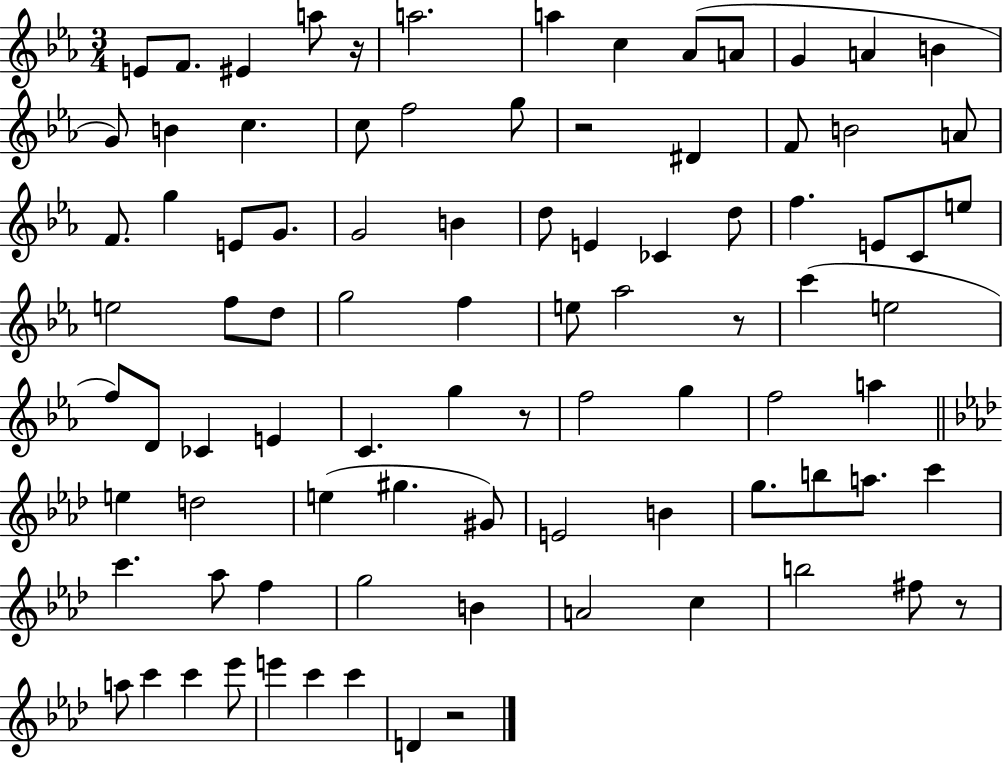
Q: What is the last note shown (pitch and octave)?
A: D4